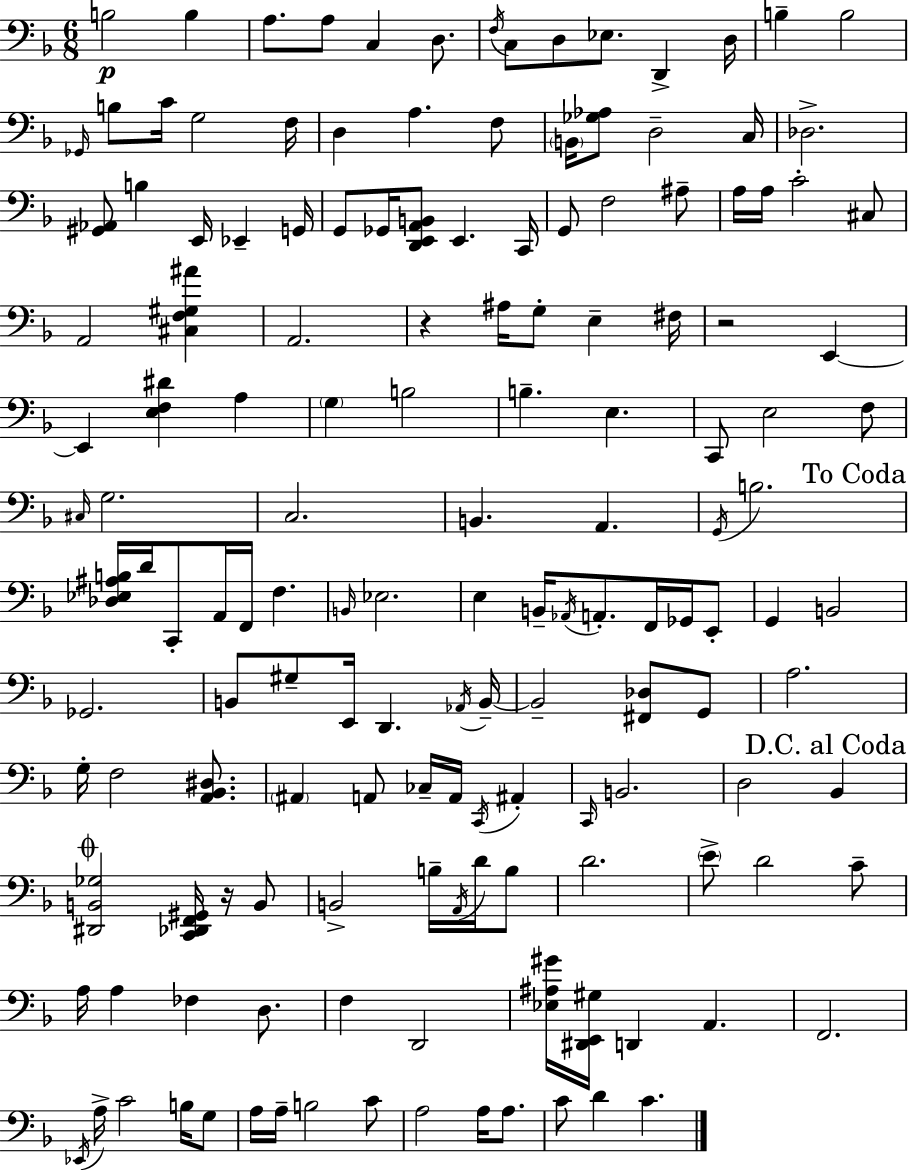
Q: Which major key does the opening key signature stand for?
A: F major